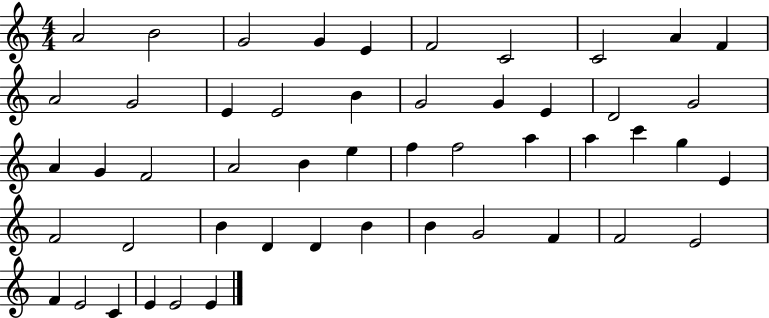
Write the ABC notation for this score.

X:1
T:
M:4/4
L:1/8
K:C
A4 B4 | G4 G2 E2 | F4 C4 | C4 A2 F2 |
A4 G4 | E2 E4 B2 | G4 G2 E2 | D4 G4 |
A2 G2 F4 | A4 B2 e2 | f2 f4 a2 | a2 c'2 g2 E2 |
F4 D4 | B2 D2 D2 B2 | B2 G4 F2 | F4 E4 |
F2 E4 C2 | E2 E4 E2 |]